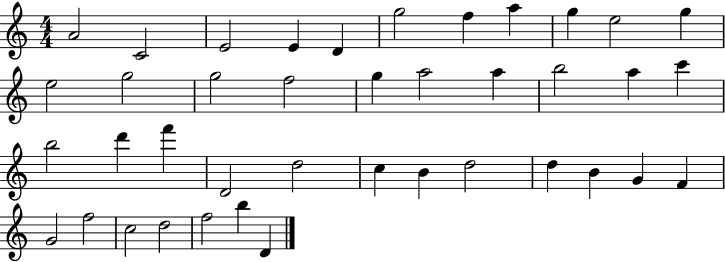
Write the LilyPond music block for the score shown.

{
  \clef treble
  \numericTimeSignature
  \time 4/4
  \key c \major
  a'2 c'2 | e'2 e'4 d'4 | g''2 f''4 a''4 | g''4 e''2 g''4 | \break e''2 g''2 | g''2 f''2 | g''4 a''2 a''4 | b''2 a''4 c'''4 | \break b''2 d'''4 f'''4 | d'2 d''2 | c''4 b'4 d''2 | d''4 b'4 g'4 f'4 | \break g'2 f''2 | c''2 d''2 | f''2 b''4 d'4 | \bar "|."
}